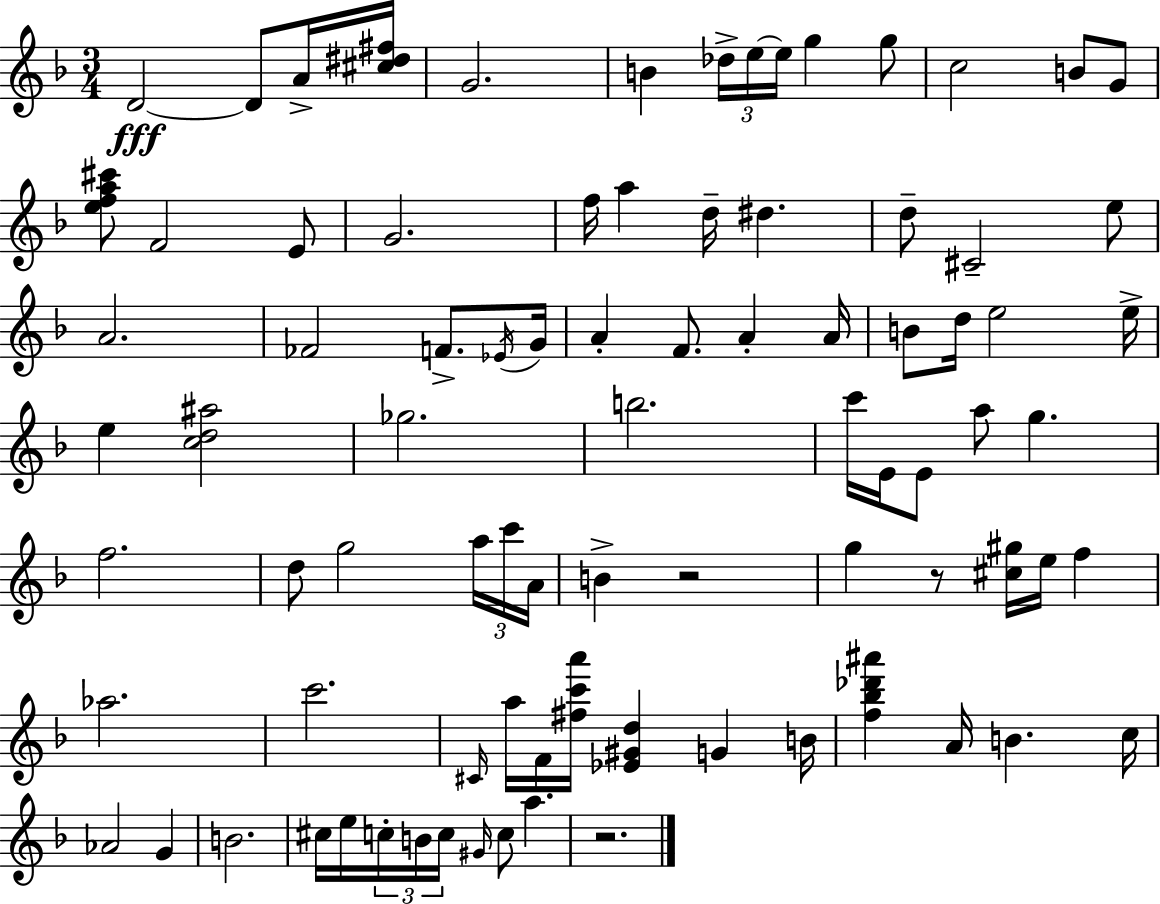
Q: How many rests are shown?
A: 3